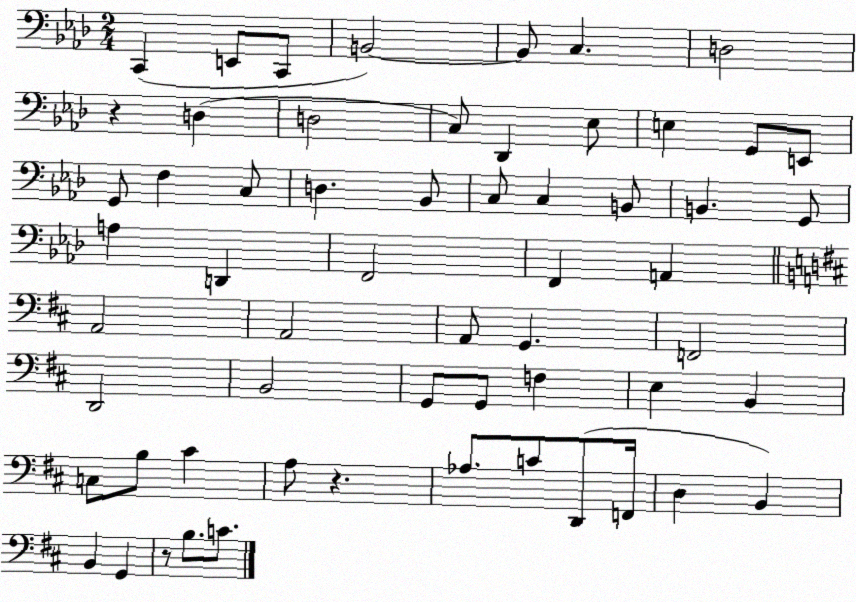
X:1
T:
M:2/4
L:1/8
K:Ab clef=bass
(C,,2 =E,, C,, | =B,,4-) | =B,, C,3 | =D,4 |
z2 (=D,2 | =D,4 | C,) D,,2 E, | =E,2 G,, =E,, |
G,, F,2 C, | =D,3 B,, | C, C,2 =B,, | =B,,3 G,, |
=A,2 =D,,2 | F,,4 | F,,2 =A,,2 ||
K:Bm clef=bass
A,,4 | A,,4 | A,, G,,3 | =F,,4 |
D,,4 | B,,4 | G,, G,, =F,2 | E,2 B,,2 |
=C, B, ^C2 | A, z3 | _A,3/2 =C (D,, =F,,/2 | D,2 B,,2) |
B,,2 G,,2 | z B,3/2 =C3/2 |]